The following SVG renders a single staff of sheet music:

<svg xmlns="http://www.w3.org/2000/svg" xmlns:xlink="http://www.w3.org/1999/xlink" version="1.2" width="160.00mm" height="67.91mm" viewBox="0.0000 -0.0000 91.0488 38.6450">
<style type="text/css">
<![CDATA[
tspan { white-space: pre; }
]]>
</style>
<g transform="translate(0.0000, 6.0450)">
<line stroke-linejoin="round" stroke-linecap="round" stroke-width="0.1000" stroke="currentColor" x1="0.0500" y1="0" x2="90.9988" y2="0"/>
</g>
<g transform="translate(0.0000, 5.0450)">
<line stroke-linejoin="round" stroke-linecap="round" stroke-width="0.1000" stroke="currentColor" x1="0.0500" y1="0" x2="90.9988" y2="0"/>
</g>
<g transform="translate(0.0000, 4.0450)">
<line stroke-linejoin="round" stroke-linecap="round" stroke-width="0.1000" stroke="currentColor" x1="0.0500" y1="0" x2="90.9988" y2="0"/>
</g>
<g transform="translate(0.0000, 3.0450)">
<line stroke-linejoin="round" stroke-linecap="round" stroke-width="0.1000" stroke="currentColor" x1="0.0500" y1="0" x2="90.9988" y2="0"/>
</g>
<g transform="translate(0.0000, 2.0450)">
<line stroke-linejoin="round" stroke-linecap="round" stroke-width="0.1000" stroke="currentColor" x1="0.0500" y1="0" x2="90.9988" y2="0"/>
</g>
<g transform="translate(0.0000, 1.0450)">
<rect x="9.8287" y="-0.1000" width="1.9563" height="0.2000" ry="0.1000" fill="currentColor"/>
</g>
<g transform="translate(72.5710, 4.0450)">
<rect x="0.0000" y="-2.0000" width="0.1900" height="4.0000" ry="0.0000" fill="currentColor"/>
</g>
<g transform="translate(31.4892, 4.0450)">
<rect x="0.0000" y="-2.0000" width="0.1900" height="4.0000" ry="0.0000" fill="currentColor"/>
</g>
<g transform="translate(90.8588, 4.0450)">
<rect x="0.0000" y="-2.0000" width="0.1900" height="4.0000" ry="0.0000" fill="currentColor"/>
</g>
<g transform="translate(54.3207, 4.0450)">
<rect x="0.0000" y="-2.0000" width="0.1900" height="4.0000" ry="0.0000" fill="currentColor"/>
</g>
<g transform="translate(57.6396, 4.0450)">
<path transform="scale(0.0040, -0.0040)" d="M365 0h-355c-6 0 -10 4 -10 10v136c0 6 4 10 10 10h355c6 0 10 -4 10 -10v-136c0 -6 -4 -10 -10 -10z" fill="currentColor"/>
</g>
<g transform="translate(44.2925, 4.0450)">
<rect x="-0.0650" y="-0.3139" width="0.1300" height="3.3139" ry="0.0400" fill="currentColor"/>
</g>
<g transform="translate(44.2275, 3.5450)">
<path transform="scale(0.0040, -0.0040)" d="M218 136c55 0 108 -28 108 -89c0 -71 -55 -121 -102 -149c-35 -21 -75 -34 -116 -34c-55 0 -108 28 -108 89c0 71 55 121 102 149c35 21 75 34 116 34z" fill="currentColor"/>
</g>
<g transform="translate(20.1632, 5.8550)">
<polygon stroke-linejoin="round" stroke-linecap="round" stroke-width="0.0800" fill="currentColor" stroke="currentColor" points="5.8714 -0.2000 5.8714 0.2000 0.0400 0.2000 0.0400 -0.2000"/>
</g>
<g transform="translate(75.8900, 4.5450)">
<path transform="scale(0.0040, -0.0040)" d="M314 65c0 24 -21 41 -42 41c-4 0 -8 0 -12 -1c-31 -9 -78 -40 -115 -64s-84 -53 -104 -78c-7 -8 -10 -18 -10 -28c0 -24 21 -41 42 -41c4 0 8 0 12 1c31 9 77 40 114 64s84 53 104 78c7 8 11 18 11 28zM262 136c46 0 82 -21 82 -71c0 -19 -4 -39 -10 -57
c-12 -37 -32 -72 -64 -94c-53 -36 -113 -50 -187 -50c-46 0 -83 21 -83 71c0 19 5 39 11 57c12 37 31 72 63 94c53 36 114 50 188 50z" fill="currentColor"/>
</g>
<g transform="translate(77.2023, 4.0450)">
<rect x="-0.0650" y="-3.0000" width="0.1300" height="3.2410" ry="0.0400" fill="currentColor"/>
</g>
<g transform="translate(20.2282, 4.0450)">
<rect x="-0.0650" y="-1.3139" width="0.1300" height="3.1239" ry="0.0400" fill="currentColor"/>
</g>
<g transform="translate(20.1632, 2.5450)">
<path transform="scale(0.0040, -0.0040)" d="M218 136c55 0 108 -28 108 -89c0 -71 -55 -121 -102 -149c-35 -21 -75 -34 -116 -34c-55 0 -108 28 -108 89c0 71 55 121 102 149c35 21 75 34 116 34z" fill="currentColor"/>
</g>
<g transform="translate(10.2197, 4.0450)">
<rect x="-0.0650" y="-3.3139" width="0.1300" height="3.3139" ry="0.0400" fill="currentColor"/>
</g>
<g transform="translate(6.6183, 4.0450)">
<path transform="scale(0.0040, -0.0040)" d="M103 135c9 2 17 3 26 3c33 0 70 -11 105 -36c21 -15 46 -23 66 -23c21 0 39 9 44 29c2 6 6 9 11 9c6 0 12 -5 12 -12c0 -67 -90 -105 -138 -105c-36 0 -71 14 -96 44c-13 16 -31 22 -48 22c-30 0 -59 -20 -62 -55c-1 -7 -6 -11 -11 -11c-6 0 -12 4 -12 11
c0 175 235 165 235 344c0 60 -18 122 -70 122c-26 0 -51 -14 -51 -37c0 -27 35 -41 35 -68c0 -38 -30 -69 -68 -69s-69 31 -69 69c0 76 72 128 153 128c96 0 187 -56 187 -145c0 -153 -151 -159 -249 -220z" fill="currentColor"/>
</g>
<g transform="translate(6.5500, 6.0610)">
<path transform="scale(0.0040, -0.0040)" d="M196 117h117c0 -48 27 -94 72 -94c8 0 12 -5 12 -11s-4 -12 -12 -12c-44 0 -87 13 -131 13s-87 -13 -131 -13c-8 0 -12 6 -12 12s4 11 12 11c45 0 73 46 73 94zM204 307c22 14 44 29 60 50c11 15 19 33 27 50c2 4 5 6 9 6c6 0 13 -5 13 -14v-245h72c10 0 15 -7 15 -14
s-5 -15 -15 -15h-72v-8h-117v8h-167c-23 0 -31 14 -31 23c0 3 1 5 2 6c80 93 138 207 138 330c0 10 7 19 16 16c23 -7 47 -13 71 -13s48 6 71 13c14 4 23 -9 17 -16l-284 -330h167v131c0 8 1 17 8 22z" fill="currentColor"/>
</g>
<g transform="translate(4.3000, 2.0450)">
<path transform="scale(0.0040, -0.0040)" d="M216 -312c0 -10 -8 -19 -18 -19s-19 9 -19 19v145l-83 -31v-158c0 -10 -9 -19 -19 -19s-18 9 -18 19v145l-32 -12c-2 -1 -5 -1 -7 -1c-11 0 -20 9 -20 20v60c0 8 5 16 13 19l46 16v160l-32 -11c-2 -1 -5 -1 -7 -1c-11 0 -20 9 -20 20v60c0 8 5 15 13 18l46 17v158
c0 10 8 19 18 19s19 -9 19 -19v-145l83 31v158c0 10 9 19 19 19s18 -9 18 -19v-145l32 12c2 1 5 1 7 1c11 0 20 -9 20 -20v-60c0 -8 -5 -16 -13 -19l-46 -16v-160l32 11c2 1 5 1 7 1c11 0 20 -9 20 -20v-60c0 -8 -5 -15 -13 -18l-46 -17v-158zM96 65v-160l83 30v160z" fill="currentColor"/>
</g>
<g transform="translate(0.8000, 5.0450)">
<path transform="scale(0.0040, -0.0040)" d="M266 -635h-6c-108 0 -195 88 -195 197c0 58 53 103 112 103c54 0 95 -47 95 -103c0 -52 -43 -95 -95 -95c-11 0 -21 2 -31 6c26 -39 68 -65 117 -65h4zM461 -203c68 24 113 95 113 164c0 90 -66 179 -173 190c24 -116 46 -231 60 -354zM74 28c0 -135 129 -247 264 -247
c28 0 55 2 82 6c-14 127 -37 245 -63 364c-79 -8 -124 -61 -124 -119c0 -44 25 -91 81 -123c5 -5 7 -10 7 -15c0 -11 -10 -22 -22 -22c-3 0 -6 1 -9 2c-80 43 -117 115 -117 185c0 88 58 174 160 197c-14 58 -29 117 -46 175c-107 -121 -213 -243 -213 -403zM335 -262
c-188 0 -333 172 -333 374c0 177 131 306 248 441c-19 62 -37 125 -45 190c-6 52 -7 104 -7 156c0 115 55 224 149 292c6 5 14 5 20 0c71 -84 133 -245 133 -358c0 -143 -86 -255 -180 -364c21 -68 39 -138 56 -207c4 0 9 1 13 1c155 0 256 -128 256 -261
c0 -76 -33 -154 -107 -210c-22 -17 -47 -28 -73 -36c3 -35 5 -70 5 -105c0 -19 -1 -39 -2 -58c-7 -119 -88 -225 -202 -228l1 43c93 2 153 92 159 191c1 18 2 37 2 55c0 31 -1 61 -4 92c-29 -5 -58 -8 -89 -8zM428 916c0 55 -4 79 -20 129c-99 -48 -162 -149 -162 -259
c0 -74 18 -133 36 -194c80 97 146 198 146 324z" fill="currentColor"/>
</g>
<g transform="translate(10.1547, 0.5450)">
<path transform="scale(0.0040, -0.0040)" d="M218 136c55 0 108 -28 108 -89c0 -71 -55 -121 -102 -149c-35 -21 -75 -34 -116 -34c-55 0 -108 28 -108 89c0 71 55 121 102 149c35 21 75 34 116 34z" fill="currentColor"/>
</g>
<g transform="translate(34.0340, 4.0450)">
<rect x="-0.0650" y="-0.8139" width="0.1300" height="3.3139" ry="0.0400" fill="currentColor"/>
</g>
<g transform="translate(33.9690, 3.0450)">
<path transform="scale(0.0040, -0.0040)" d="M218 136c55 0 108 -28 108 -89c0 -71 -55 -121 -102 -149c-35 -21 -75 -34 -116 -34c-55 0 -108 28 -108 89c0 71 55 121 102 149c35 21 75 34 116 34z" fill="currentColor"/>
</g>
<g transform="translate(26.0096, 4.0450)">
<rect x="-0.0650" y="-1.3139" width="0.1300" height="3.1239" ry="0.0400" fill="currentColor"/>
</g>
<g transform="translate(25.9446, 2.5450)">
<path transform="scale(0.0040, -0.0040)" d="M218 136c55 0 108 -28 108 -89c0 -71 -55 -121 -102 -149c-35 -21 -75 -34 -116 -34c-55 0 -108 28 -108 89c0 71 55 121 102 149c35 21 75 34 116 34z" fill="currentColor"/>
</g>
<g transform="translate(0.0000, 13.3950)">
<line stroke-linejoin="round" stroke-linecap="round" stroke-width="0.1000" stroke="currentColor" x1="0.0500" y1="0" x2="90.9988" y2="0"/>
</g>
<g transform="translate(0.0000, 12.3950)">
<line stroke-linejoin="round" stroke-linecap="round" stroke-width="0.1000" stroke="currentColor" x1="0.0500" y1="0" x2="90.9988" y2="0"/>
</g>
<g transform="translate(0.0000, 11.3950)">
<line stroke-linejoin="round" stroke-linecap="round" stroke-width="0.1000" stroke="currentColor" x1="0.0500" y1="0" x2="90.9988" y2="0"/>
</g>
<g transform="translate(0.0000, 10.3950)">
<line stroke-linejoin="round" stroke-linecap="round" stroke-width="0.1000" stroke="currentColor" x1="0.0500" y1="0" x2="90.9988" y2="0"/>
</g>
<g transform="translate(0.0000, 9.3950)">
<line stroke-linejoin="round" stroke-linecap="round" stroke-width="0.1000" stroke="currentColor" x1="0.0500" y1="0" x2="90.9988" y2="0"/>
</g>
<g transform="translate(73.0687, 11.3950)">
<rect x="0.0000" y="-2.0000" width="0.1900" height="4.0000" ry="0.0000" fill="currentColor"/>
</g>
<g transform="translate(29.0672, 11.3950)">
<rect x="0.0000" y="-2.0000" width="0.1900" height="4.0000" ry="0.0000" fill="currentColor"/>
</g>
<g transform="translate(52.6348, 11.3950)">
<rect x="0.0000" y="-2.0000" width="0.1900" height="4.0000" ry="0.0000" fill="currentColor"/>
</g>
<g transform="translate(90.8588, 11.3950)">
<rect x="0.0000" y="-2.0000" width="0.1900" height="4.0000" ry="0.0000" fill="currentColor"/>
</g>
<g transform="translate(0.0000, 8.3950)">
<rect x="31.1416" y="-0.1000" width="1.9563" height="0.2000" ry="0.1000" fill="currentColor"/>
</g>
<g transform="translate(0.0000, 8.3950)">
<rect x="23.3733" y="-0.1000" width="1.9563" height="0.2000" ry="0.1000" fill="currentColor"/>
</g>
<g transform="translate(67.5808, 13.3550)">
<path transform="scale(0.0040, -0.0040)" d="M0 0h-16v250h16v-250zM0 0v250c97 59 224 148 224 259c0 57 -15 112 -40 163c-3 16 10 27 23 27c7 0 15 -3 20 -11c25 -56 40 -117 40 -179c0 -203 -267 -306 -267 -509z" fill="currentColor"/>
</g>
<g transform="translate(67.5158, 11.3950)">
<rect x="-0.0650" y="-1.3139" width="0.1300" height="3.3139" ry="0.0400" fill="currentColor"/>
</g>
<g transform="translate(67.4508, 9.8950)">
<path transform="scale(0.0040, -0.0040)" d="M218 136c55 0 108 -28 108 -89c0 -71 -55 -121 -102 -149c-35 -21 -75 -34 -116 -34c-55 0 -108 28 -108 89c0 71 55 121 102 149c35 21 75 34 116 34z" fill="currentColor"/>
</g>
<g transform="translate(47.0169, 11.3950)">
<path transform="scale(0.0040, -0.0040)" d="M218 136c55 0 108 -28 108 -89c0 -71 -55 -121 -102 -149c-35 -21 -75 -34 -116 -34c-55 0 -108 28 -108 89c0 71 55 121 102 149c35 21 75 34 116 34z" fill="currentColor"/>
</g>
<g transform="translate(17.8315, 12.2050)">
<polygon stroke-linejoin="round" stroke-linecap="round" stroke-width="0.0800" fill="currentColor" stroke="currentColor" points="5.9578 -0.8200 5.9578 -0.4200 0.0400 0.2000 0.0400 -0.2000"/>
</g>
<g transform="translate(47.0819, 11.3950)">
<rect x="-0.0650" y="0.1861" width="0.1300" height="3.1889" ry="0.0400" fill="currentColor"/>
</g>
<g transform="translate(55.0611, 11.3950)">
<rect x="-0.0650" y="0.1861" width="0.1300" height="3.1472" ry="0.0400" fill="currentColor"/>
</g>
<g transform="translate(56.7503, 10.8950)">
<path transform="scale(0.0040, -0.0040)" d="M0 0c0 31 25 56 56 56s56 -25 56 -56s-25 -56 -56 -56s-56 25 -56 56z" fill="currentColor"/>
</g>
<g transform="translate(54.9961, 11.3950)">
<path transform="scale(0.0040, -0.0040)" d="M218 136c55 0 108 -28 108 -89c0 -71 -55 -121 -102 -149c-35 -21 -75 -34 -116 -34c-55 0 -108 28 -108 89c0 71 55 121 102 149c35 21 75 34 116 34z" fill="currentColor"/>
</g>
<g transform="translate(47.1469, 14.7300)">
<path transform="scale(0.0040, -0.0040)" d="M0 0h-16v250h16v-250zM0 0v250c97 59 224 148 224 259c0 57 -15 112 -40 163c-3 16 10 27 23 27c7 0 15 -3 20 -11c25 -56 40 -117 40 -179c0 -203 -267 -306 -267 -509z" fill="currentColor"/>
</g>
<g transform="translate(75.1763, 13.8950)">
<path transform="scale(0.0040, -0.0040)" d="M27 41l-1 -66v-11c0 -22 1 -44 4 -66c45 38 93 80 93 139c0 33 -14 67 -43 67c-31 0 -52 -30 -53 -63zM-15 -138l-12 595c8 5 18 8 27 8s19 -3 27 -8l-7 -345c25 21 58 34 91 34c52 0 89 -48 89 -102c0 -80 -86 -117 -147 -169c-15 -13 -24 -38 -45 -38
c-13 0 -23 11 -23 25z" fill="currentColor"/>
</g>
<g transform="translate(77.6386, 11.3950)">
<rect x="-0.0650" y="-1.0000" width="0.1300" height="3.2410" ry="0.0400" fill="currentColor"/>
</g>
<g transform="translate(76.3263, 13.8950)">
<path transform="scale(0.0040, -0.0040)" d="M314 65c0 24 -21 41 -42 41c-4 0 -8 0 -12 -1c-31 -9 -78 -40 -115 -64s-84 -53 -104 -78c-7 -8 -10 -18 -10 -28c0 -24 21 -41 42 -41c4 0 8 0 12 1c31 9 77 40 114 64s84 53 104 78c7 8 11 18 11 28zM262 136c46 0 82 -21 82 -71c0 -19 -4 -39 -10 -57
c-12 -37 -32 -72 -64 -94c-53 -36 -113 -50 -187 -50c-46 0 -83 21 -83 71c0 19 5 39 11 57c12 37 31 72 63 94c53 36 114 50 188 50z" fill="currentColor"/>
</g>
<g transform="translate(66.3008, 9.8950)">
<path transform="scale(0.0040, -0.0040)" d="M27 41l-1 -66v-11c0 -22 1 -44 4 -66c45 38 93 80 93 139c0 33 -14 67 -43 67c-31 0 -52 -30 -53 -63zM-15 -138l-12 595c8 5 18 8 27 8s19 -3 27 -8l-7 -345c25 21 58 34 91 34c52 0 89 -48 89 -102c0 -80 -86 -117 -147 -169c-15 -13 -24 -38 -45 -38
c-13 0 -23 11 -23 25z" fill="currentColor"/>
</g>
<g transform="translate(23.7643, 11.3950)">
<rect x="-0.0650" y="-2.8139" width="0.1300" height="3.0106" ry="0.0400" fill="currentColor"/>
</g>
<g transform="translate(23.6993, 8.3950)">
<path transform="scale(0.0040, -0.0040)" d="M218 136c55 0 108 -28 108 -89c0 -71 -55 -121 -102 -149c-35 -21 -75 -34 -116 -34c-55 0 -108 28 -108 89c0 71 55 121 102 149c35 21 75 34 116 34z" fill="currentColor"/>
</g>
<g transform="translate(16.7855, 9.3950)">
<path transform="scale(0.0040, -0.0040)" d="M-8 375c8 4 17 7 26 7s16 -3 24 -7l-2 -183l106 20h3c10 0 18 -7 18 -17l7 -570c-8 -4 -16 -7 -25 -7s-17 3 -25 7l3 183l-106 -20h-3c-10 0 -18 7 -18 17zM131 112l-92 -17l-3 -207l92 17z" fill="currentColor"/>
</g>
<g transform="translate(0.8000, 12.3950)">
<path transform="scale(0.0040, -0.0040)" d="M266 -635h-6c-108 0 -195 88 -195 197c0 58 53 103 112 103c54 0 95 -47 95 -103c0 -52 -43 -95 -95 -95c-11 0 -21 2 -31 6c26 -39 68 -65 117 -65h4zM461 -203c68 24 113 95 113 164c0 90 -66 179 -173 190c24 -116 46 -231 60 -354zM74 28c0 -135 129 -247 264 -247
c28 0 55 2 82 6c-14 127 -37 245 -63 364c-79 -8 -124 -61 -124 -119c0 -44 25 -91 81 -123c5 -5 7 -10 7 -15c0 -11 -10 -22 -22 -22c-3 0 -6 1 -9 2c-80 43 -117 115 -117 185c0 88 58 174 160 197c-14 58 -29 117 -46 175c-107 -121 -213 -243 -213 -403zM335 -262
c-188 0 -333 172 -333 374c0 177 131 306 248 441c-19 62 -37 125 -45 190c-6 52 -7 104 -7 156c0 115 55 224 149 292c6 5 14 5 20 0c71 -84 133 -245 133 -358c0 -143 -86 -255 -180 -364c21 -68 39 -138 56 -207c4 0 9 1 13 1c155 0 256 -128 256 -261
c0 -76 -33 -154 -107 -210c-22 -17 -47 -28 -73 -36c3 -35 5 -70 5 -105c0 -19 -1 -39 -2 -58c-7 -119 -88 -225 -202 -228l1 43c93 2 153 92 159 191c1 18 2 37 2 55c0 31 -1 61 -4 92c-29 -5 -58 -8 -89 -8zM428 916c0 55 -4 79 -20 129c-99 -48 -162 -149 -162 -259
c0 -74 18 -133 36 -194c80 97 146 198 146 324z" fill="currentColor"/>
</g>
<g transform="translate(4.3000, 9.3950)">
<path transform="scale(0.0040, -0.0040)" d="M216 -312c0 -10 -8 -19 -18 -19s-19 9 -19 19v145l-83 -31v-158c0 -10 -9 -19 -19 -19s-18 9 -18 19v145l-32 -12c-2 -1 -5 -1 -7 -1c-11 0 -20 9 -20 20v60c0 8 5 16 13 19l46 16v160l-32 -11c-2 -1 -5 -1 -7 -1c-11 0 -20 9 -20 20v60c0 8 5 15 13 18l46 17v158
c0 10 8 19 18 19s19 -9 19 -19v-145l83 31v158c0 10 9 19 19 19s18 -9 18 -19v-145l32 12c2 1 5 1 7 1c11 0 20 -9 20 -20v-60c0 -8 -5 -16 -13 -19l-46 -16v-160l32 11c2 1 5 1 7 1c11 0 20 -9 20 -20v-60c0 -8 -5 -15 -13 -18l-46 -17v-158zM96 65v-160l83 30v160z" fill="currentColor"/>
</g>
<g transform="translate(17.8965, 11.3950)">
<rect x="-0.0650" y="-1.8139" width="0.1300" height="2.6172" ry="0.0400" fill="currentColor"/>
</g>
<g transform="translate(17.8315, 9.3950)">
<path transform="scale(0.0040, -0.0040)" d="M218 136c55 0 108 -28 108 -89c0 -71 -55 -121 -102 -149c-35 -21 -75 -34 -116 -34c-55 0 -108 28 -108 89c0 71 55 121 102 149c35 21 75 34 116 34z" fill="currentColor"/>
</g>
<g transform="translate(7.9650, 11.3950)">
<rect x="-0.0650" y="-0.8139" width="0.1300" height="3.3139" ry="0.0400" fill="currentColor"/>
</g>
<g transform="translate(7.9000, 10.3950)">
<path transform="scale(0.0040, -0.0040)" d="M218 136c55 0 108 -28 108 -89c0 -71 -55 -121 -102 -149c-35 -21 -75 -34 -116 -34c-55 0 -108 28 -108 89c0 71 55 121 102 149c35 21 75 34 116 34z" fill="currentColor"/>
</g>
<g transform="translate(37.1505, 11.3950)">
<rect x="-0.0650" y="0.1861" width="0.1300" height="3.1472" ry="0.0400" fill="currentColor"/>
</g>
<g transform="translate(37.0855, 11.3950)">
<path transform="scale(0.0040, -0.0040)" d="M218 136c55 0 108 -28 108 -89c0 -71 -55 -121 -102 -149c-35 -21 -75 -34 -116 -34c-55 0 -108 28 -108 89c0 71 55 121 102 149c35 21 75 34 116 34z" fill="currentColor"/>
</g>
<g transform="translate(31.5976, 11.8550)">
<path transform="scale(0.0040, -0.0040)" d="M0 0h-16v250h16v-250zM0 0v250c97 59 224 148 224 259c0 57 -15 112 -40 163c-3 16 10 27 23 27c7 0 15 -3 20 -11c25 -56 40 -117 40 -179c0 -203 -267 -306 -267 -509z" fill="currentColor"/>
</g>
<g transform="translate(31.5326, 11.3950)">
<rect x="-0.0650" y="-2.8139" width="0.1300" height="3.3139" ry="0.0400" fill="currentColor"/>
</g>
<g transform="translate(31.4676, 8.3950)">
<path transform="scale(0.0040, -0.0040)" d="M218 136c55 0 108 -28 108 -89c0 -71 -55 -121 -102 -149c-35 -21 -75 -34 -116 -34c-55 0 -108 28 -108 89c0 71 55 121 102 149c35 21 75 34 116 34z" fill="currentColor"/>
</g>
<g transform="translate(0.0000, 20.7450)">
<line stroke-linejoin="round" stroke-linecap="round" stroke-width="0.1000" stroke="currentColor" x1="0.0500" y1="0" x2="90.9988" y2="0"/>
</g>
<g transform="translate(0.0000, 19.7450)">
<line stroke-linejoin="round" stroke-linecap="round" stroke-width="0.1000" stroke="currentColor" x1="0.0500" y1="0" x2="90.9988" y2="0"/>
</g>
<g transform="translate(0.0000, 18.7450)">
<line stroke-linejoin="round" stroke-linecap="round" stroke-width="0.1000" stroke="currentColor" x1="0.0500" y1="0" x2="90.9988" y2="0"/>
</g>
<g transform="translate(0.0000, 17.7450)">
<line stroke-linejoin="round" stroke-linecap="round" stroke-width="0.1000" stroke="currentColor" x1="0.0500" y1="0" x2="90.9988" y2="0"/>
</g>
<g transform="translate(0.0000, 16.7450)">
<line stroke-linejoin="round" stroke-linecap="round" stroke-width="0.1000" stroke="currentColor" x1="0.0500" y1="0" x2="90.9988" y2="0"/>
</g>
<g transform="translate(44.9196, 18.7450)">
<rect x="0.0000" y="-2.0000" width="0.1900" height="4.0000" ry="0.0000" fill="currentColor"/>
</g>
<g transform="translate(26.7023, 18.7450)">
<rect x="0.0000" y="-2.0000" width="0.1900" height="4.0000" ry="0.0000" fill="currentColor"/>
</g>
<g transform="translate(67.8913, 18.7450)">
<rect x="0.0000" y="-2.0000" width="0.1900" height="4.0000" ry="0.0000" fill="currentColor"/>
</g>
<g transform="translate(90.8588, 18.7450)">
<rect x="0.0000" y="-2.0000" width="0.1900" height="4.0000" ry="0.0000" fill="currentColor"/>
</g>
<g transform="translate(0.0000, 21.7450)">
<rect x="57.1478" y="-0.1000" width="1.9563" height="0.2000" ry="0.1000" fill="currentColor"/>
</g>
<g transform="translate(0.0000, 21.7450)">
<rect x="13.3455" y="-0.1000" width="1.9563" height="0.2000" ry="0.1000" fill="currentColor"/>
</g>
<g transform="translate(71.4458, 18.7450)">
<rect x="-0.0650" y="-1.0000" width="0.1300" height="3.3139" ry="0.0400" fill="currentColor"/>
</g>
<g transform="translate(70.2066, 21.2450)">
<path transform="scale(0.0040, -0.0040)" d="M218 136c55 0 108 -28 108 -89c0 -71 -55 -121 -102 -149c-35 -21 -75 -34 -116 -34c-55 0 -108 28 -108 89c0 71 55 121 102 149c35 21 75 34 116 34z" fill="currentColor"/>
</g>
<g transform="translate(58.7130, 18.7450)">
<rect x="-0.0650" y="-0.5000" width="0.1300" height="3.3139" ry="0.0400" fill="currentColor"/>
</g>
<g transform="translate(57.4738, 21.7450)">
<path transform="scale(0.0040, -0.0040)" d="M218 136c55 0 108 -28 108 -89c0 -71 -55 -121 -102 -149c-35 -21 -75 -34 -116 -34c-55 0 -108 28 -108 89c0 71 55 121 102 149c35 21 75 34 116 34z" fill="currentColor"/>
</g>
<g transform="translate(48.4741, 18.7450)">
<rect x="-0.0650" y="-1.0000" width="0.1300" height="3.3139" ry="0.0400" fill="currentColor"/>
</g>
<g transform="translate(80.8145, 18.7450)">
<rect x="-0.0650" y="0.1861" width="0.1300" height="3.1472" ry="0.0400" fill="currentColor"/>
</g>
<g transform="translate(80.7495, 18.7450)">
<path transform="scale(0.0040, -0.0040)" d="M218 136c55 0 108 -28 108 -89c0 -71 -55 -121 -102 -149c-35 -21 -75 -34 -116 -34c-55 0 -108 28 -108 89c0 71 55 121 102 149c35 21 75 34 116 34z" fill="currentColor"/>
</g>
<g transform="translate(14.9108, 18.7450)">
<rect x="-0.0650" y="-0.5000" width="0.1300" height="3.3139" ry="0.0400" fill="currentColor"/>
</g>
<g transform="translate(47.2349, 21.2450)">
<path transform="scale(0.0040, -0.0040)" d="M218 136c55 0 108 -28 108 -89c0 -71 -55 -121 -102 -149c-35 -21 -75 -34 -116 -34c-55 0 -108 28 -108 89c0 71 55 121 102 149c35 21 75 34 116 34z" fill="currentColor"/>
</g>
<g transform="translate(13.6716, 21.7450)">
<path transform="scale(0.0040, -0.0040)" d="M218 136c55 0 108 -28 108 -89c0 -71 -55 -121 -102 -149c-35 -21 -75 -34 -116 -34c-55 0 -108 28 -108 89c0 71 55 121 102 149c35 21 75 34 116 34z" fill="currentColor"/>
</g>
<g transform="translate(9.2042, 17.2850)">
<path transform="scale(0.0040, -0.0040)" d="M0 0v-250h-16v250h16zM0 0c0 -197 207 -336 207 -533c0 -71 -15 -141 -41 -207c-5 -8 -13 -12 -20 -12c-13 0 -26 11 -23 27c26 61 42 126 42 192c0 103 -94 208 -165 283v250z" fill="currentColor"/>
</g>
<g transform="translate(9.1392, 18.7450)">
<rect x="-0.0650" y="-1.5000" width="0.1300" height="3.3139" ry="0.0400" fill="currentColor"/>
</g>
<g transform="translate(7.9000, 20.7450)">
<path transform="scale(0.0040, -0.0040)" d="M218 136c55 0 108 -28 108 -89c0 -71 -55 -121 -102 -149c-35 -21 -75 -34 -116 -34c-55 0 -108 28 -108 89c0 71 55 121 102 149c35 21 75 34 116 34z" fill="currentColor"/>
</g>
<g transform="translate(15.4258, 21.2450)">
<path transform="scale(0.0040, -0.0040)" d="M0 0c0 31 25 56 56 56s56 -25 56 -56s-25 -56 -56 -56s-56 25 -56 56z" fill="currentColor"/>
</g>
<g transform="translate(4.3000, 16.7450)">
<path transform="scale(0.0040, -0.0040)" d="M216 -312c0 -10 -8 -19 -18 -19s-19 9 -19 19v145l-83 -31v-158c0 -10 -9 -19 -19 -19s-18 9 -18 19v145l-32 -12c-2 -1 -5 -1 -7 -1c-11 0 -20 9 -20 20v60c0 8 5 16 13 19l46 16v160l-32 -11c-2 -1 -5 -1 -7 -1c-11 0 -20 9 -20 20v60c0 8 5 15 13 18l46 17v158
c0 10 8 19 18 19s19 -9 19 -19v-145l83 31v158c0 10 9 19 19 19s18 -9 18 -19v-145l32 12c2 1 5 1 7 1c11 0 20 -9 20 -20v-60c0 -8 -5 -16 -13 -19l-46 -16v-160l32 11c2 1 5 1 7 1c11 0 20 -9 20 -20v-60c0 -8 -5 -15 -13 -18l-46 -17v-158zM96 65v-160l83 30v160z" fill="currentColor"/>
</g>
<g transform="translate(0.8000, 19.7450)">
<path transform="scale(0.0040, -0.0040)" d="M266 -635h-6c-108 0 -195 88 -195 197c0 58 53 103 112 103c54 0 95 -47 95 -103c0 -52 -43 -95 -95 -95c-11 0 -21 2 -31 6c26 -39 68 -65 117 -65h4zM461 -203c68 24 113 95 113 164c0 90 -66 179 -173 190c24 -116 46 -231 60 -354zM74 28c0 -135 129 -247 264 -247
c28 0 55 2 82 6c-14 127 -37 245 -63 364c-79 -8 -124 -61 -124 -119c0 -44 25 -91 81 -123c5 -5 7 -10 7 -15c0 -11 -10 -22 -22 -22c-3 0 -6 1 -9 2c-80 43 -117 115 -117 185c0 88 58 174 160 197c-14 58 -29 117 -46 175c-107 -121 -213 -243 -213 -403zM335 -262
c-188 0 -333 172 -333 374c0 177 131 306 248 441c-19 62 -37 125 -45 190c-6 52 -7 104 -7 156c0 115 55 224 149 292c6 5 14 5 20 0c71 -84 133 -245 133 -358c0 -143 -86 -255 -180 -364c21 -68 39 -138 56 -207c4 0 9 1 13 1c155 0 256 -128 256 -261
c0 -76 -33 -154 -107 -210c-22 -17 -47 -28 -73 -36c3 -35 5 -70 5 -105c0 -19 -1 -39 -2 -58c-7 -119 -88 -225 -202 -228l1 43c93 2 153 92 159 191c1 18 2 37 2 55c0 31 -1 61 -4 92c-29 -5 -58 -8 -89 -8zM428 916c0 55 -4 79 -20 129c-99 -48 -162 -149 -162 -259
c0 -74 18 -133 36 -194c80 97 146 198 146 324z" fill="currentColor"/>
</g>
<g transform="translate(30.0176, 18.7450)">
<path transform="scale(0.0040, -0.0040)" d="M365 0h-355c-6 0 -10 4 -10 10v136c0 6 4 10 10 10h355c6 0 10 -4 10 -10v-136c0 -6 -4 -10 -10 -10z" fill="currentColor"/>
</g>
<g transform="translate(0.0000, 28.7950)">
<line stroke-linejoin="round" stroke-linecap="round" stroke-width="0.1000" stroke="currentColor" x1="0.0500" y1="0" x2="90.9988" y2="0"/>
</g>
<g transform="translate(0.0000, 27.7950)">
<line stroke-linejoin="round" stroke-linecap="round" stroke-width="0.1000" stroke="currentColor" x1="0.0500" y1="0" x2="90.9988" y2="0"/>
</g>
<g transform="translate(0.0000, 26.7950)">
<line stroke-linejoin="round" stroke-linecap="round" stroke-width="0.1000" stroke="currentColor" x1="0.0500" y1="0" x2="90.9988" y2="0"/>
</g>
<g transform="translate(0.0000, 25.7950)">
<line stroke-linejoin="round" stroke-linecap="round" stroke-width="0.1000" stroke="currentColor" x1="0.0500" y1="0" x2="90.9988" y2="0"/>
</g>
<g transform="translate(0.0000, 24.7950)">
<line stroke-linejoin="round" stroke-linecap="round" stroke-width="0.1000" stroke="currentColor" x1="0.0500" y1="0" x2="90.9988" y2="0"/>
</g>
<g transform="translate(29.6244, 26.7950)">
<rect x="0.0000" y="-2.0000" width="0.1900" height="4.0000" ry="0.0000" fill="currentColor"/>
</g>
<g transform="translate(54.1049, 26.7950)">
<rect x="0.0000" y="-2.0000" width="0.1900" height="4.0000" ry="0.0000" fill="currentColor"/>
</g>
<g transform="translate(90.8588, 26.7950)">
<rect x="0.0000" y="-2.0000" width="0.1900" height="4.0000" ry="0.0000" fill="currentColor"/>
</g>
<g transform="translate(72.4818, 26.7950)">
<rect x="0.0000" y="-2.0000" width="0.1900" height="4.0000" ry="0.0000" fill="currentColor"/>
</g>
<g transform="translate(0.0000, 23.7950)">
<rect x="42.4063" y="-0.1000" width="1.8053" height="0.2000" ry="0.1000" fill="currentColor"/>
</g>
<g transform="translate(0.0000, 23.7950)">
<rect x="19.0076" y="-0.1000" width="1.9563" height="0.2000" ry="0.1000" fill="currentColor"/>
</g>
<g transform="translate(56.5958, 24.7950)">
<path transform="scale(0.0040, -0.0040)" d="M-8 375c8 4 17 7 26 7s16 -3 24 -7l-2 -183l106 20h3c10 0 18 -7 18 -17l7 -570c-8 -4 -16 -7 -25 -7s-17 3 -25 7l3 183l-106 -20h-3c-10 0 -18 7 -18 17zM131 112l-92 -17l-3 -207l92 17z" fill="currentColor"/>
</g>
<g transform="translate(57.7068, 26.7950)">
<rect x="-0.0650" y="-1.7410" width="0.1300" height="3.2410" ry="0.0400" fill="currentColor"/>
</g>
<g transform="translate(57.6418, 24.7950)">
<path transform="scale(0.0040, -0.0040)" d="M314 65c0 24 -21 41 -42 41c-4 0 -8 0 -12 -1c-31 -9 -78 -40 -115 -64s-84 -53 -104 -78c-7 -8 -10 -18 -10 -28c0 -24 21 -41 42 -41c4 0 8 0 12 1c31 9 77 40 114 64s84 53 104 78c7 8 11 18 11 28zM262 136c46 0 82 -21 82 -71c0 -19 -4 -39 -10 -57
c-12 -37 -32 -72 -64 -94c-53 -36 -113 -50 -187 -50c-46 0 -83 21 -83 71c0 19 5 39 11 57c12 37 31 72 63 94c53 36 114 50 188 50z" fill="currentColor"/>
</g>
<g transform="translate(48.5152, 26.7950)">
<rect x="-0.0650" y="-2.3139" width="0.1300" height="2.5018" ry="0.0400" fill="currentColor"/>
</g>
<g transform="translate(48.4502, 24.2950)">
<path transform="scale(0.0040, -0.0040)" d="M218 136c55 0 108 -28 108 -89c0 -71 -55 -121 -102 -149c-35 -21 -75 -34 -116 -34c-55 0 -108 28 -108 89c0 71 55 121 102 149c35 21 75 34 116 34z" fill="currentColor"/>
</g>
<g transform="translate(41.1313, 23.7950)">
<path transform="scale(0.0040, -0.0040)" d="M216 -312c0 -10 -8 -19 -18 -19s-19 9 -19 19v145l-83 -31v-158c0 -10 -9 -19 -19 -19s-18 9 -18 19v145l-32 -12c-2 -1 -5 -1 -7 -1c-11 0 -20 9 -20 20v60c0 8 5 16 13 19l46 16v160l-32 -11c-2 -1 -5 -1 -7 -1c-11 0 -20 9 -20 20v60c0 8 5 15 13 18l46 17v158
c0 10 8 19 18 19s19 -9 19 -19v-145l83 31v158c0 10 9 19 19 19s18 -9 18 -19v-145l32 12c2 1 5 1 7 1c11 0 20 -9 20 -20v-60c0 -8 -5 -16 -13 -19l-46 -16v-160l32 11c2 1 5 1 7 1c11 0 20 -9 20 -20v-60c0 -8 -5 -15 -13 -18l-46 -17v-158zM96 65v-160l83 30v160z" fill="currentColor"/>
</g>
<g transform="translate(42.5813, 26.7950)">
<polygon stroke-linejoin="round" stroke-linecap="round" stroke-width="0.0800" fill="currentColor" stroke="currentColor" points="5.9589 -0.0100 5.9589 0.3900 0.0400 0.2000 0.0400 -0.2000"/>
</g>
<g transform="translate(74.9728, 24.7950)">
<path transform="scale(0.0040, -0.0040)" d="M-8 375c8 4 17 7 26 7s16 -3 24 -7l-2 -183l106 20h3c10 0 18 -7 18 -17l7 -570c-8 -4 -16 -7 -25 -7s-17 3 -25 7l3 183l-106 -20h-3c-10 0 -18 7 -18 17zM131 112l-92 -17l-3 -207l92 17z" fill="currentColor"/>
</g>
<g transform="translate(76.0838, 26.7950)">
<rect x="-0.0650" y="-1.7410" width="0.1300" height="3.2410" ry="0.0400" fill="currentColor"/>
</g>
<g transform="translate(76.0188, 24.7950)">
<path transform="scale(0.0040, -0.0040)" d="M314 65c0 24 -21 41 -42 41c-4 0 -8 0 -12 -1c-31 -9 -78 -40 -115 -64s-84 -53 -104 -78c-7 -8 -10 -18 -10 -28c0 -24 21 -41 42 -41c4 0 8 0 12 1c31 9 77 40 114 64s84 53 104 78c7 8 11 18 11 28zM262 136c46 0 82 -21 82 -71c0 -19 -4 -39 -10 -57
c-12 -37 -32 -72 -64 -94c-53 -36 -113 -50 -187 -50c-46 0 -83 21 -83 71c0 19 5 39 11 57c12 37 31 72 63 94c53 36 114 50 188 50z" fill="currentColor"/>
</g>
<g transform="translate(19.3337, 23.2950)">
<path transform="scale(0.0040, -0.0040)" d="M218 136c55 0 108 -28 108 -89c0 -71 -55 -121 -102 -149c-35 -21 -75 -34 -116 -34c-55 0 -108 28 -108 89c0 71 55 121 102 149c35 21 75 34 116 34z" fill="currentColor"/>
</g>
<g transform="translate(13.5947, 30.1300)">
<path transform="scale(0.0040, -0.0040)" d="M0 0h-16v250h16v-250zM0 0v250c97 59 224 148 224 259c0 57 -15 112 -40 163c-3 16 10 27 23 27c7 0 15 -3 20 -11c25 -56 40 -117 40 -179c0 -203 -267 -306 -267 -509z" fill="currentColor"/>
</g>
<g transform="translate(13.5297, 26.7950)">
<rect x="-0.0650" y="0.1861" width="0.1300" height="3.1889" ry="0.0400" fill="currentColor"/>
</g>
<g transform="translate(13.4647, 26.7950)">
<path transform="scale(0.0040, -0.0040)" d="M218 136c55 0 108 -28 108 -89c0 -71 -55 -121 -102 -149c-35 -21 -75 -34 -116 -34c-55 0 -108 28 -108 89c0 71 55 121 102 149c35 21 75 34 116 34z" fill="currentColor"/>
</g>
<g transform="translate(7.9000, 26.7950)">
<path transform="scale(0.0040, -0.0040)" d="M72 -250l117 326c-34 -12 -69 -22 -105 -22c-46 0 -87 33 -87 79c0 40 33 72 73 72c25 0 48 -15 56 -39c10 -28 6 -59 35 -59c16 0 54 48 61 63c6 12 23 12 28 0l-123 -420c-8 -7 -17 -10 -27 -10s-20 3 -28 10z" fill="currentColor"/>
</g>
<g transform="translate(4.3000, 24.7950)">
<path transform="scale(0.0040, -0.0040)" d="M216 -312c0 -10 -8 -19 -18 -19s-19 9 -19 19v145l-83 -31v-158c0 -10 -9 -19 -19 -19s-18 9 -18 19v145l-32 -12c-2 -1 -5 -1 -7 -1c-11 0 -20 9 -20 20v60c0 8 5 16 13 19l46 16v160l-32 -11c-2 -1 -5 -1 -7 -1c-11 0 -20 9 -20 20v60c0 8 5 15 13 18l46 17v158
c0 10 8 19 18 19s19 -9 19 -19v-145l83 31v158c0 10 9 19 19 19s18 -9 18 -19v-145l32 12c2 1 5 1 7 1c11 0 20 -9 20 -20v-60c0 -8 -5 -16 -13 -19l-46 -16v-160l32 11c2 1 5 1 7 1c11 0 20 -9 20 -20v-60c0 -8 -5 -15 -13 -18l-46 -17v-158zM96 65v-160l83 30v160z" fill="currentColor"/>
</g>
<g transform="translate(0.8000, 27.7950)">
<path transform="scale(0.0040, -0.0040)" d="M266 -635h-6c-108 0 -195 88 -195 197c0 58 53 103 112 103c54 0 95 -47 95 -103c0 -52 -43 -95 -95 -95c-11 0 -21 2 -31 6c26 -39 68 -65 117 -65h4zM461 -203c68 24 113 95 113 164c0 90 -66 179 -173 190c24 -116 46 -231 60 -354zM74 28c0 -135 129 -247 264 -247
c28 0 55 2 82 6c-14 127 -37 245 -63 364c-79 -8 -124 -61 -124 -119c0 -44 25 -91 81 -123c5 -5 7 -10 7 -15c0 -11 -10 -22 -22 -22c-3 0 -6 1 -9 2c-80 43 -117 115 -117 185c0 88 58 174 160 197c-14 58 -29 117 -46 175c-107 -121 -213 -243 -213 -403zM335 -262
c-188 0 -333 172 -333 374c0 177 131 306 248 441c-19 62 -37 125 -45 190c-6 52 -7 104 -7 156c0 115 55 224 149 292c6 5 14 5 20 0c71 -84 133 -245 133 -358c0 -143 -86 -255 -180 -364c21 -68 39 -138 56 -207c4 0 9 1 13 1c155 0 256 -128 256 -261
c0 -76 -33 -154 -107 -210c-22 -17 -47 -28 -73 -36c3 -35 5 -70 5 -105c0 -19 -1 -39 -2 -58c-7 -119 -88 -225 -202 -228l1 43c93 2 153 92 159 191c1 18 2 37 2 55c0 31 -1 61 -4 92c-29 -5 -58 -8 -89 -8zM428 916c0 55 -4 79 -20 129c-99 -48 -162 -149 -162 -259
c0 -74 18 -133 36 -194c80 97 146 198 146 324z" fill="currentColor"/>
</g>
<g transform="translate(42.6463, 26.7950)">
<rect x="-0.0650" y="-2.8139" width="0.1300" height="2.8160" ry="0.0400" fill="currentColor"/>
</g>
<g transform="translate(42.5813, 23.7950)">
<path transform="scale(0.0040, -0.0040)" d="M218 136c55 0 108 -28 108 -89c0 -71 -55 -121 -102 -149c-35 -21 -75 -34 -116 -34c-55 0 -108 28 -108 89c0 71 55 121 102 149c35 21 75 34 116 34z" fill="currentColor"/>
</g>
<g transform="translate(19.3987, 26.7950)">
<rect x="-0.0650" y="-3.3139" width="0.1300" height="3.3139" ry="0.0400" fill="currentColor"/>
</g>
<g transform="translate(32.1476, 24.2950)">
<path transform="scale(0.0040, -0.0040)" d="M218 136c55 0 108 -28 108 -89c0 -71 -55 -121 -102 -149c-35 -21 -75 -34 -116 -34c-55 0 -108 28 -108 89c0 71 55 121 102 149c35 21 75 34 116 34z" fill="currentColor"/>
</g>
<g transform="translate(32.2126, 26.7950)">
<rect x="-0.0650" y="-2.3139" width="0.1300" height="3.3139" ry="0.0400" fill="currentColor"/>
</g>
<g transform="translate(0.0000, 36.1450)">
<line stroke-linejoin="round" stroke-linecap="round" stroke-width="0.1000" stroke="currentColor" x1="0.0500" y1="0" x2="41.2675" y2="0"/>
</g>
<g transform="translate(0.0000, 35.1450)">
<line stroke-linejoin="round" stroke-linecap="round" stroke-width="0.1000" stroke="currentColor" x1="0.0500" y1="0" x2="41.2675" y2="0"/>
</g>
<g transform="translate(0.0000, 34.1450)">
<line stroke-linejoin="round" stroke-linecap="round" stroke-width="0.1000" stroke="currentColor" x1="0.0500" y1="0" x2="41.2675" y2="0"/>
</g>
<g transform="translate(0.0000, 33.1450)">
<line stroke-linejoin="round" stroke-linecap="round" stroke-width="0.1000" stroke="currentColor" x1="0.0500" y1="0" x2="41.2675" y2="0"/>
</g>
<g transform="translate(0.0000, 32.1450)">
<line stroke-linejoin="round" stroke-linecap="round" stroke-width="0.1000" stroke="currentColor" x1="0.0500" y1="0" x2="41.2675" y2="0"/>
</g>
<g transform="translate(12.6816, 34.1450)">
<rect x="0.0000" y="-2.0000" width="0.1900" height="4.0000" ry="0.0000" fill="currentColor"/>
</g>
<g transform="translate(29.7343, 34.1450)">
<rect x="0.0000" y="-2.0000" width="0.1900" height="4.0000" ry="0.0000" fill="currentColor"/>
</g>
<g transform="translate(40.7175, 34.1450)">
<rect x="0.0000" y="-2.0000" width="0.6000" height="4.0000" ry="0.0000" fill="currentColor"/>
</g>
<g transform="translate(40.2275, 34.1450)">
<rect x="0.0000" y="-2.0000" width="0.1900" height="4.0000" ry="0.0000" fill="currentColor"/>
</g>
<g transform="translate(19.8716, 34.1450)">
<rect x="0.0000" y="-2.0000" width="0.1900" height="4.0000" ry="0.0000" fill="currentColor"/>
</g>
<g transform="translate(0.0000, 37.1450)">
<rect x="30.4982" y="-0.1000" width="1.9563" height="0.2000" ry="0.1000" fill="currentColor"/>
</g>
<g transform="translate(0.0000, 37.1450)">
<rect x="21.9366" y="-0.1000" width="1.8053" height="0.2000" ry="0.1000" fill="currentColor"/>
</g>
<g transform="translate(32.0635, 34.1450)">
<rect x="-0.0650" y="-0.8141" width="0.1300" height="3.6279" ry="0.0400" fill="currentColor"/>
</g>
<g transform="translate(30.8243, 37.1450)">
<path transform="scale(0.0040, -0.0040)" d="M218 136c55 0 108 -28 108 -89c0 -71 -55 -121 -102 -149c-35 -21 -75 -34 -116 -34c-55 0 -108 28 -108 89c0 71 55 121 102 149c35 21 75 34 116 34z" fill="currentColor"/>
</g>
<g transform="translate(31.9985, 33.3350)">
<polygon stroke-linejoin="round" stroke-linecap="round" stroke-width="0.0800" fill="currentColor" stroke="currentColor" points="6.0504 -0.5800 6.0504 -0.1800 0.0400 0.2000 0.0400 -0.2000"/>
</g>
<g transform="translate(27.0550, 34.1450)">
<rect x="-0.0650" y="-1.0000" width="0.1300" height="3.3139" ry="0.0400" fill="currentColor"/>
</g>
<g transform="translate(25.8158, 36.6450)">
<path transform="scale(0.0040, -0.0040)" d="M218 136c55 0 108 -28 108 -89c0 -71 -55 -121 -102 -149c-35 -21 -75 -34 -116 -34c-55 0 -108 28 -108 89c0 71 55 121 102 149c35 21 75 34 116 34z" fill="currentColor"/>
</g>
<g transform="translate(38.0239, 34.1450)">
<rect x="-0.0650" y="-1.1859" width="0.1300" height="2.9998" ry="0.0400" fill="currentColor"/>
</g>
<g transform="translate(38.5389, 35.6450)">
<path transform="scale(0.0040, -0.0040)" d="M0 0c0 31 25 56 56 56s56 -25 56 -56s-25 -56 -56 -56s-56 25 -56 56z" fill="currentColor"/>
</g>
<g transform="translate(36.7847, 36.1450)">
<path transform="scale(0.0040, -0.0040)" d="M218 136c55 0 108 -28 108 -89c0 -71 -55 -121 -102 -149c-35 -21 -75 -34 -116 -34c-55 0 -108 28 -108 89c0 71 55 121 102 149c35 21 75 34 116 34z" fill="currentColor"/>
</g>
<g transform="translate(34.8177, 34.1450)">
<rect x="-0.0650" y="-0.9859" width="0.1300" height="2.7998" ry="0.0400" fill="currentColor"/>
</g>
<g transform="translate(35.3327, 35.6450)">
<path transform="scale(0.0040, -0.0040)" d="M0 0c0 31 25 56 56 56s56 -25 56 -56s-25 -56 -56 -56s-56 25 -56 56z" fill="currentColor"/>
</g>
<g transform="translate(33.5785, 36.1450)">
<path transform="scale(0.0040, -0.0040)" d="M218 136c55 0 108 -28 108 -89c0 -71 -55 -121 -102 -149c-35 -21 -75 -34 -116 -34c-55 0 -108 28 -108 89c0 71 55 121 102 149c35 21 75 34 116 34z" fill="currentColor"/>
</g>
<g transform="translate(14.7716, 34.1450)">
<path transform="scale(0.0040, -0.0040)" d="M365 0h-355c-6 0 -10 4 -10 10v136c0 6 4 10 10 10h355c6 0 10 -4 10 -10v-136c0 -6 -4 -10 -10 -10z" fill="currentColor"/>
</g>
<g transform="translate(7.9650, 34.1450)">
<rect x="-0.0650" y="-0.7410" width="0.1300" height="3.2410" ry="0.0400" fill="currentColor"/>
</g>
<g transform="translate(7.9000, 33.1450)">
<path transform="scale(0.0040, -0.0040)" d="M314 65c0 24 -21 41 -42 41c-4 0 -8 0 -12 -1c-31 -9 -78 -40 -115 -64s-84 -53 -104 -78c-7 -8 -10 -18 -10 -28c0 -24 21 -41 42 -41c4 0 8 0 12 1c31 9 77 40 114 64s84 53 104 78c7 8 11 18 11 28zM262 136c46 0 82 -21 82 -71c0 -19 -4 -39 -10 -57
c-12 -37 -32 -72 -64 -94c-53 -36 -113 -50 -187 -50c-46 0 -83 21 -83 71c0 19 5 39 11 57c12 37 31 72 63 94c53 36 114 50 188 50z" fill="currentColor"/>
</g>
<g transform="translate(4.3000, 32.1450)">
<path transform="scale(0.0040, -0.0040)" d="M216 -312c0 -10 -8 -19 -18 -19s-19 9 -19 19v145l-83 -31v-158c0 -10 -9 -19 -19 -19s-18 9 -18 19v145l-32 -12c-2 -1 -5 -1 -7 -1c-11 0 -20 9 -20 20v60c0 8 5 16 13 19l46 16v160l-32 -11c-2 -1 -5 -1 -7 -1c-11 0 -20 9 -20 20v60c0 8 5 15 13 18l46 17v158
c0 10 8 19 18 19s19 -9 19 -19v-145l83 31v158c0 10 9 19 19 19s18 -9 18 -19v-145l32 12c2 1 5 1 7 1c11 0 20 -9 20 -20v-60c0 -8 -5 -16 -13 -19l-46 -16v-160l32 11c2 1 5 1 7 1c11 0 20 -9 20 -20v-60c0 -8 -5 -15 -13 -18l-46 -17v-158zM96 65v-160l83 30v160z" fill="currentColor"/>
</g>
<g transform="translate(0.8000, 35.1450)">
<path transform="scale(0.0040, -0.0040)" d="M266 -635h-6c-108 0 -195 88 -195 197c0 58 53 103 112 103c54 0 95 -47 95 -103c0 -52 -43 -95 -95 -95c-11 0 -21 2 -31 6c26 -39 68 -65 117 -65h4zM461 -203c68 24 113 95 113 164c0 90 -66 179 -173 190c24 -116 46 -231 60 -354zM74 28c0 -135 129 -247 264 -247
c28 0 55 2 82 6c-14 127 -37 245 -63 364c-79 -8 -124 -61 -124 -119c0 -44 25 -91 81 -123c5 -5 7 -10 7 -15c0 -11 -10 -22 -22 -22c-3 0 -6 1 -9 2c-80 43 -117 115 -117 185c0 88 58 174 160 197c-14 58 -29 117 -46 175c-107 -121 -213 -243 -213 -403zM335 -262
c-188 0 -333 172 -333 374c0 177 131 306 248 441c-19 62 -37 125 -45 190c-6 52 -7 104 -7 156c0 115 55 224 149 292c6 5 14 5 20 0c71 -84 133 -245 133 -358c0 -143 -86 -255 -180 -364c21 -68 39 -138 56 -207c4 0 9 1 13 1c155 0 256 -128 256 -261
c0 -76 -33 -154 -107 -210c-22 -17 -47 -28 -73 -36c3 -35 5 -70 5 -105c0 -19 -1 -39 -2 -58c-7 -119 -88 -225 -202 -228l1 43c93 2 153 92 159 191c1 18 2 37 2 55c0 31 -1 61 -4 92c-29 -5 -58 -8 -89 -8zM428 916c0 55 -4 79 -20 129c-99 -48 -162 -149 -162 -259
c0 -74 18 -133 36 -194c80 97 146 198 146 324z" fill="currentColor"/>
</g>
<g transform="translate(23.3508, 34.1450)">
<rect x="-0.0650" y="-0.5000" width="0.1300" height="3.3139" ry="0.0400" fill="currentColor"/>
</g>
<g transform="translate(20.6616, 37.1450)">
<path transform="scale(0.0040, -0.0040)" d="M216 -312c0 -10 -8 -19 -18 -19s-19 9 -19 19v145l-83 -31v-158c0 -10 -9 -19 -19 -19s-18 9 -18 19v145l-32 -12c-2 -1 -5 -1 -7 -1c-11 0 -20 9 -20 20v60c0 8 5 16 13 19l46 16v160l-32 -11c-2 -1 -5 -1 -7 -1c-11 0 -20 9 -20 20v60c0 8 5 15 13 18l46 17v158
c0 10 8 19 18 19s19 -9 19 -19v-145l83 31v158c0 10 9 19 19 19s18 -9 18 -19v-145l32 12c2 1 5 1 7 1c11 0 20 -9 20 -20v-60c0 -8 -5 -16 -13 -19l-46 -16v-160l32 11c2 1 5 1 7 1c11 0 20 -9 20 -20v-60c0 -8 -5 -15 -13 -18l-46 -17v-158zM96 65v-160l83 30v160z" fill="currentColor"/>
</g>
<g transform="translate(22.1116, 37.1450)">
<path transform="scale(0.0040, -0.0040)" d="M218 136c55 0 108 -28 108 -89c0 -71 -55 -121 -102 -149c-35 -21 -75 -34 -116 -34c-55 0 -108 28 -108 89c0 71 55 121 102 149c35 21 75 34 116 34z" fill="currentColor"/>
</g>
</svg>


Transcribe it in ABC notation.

X:1
T:
M:2/4
L:1/8
K:G
b2 e e | d2 c2 | z4 | A4 |
d2 =f a | a B2 B | B3 _e | _D4 |
E C3 | z4 | D2 C2 | D2 B2 |
z B b2 | g2 ^a g | =f4 | =f4 |
d4 | z4 | ^C2 D2 | C E3/2 E3/2 |]